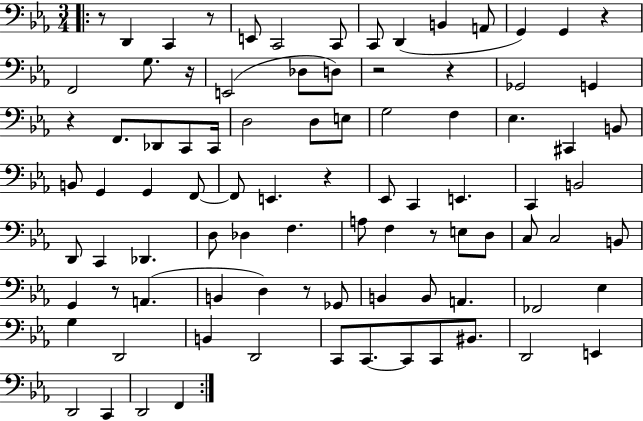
X:1
T:
M:3/4
L:1/8
K:Eb clef=bass
|: z D,,2 C,,2 z | =E,, C,,4 C,, | C,, (D,,2 =B,,2 =A,, | G,,2) G,,2 z2 |
F,,4 G,3/2 z/2 | (=E,,4 _D, =D,) | z4 z2 | _G,,4 =G,,2 |
z2 F,,3/2 _D,, C,, C,,/2 | D,4 D, =E, | G,4 F,2 | E,3 ^C,,2 =B,, |
=B,, G,,2 G,,2 F,,- | F,, =E,,3 z2 | E,, C,,2 =E,,3 | C,,2 =B,,4 |
D,, C,,2 _D,,3 | D, _D,2 F,3 | =A, F,2 z =E, D, | C, C,4 =B,, |
G,,2 z (=A,,3 | =B,,2 D,2) z _G,, | =B,,2 =B,, =A,,3 | _F,,4 E,2 |
G,2 D,,4 | =B,,2 D,,4 | C,, C,,3/2- C,, C,, ^B,,3/2 | D,,4 =E,,2 |
D,,4 C,,2 | D,,4 F,,2 :|